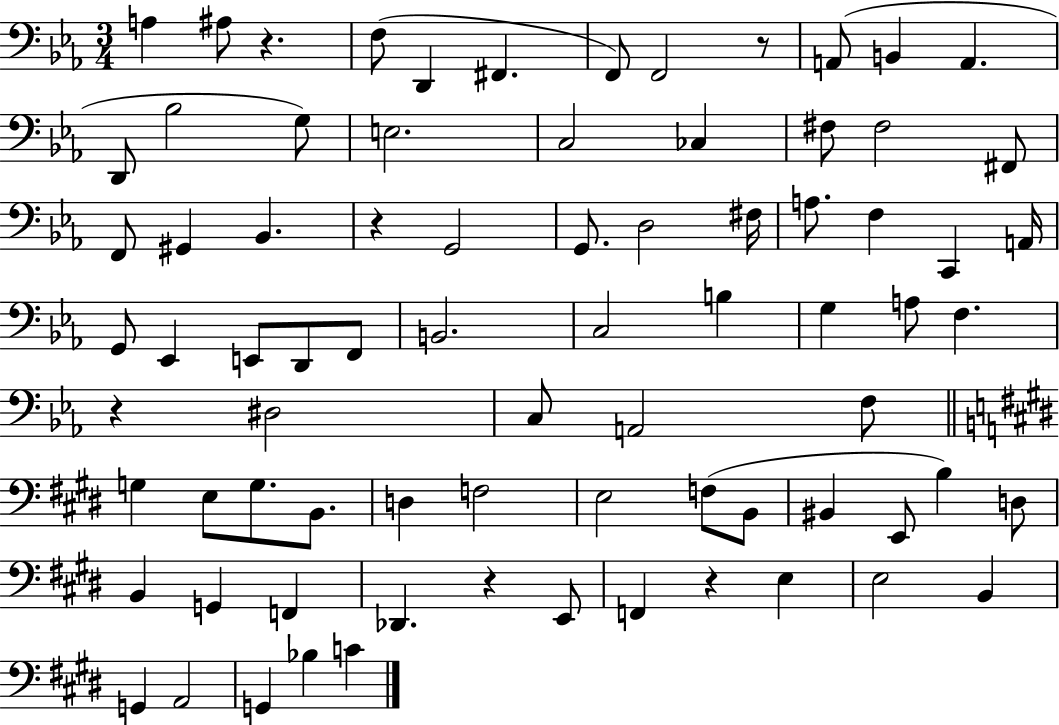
A3/q A#3/e R/q. F3/e D2/q F#2/q. F2/e F2/h R/e A2/e B2/q A2/q. D2/e Bb3/h G3/e E3/h. C3/h Cb3/q F#3/e F#3/h F#2/e F2/e G#2/q Bb2/q. R/q G2/h G2/e. D3/h F#3/s A3/e. F3/q C2/q A2/s G2/e Eb2/q E2/e D2/e F2/e B2/h. C3/h B3/q G3/q A3/e F3/q. R/q D#3/h C3/e A2/h F3/e G3/q E3/e G3/e. B2/e. D3/q F3/h E3/h F3/e B2/e B#2/q E2/e B3/q D3/e B2/q G2/q F2/q Db2/q. R/q E2/e F2/q R/q E3/q E3/h B2/q G2/q A2/h G2/q Bb3/q C4/q